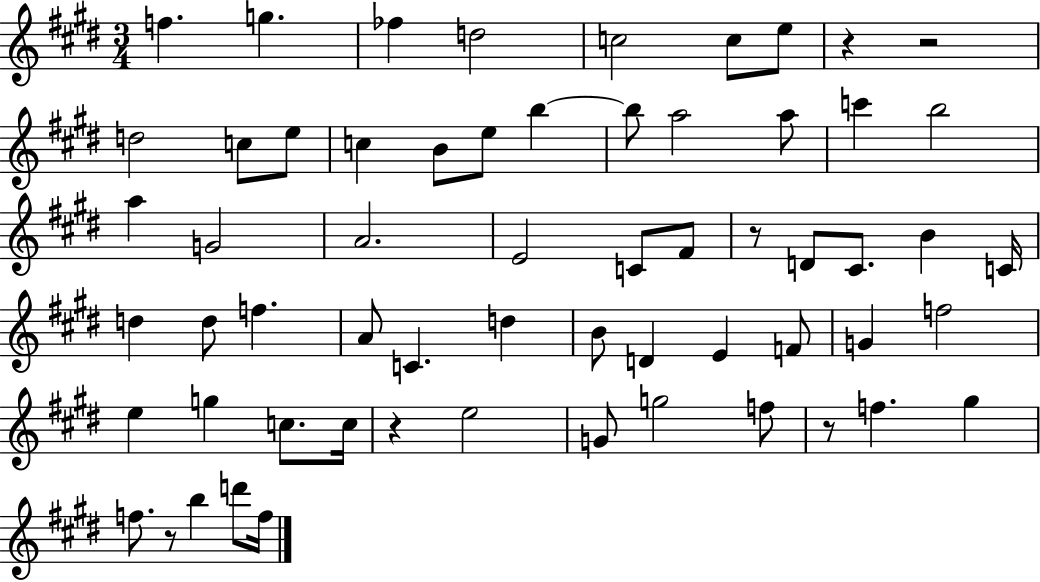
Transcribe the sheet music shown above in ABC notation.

X:1
T:
M:3/4
L:1/8
K:E
=f3 =g3 | _f2 =d4 | =c4 =c e | z2 z4 |
=d4 =c e | =c2 B e b2- | b a4 a | =c'2 b4 |
a2 =G4 | A6 | E4 =C F | z =D C3/2 B2 =C/2 |
=d2 =d =f3 | A =C3 =d2 | B =D2 E2 =F | =G2 =f4 |
e2 =g2 =c3/2 =c/2 | z2 e4 | =G =g4 =f | z =f3 g2 |
=f3/2 z b2 =d' =f/2 |]